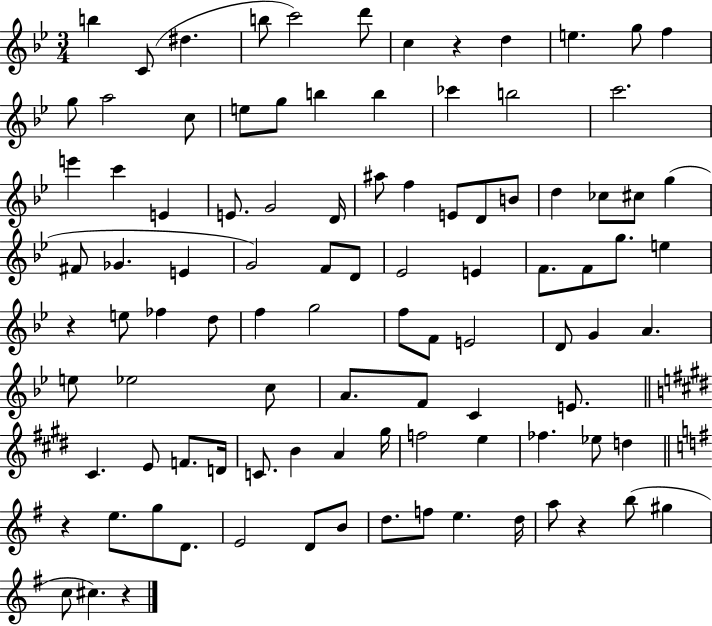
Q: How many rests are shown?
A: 5